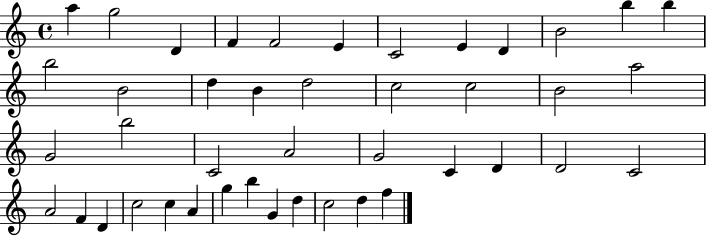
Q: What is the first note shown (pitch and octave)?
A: A5